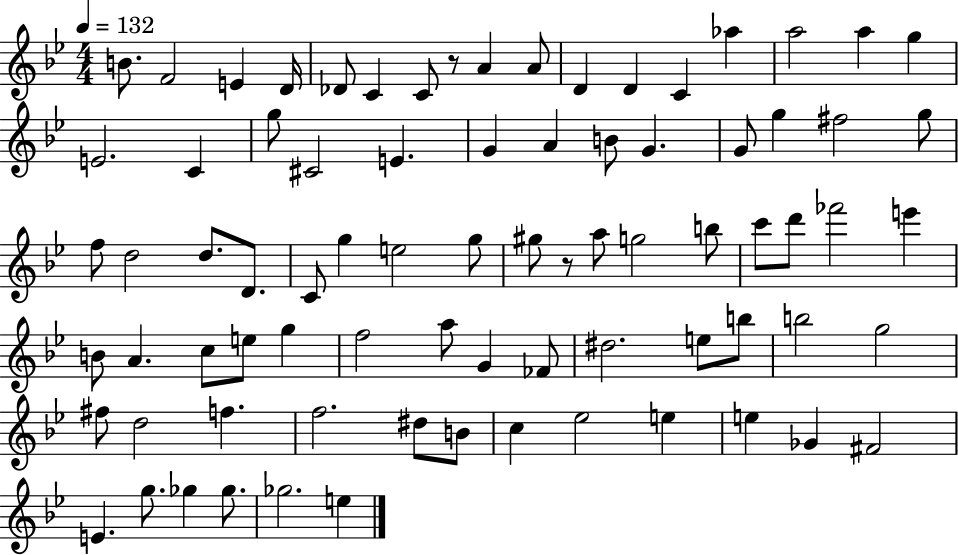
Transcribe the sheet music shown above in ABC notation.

X:1
T:
M:4/4
L:1/8
Q:1/4=132
K:Bb
=B3/2 F4 =E2 D/2 | _D C2 C z A2 A | D2 D2 C2 _a2 | a4 a2 g2 |
=E6 C2 | g ^C4 =E3 | G2 A2 =B G3 | G g2 ^f4 g |
f d4 d3/2 D3/2 | C g2 =e4 g | ^g z a =g4 =b | c' d' _f'4 =e'2 |
=B A3 c =e g2 | f4 a G2 _F | ^d6 =e =b | =b4 g4 |
^f d4 =f3 | f6 ^d =B | c2 e4 =e2 | =e2 _G2 ^F4 |
=E3 g3/2 _g2 _g3/2 | _g6 =e2 |]